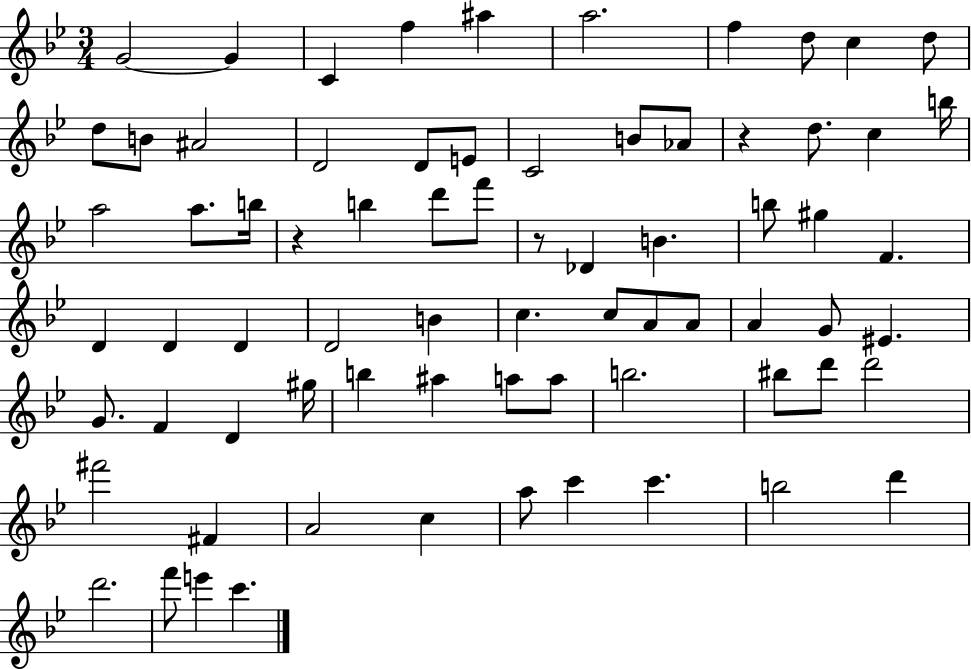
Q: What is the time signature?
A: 3/4